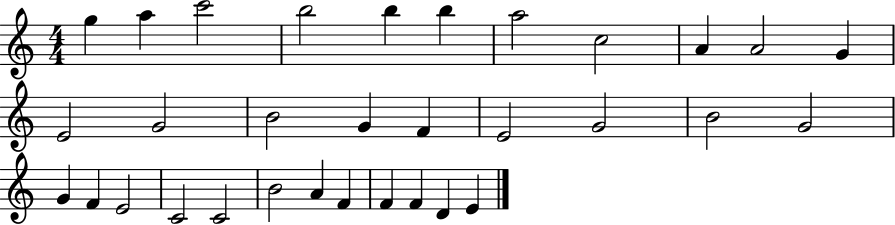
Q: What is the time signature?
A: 4/4